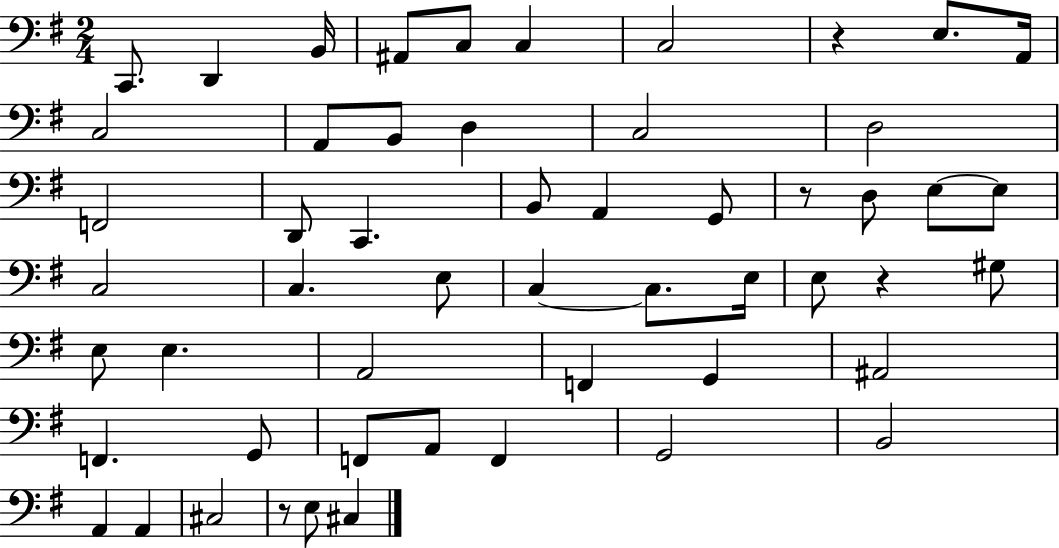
C2/e. D2/q B2/s A#2/e C3/e C3/q C3/h R/q E3/e. A2/s C3/h A2/e B2/e D3/q C3/h D3/h F2/h D2/e C2/q. B2/e A2/q G2/e R/e D3/e E3/e E3/e C3/h C3/q. E3/e C3/q C3/e. E3/s E3/e R/q G#3/e E3/e E3/q. A2/h F2/q G2/q A#2/h F2/q. G2/e F2/e A2/e F2/q G2/h B2/h A2/q A2/q C#3/h R/e E3/e C#3/q